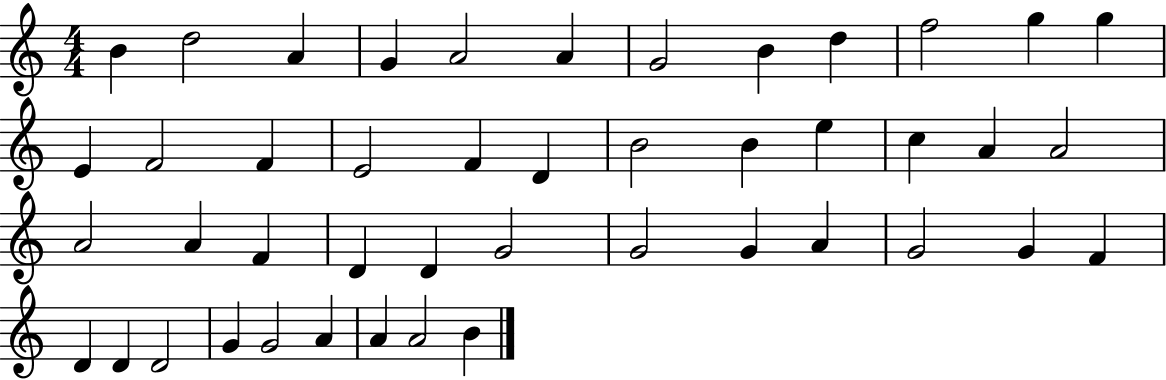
X:1
T:
M:4/4
L:1/8
K:C
B2 d4 A2 | G2 A4 A2 | G4 B2 d2 | f4 g2 g2 |
E2 F4 F2 | E4 F2 D2 | B4 B2 e2 | c2 A2 A4 |
A4 A2 F2 | D2 D2 G4 | G4 G2 A2 | G4 G2 F2 |
D2 D2 D4 | G2 G4 A2 | A2 A4 B2 |]